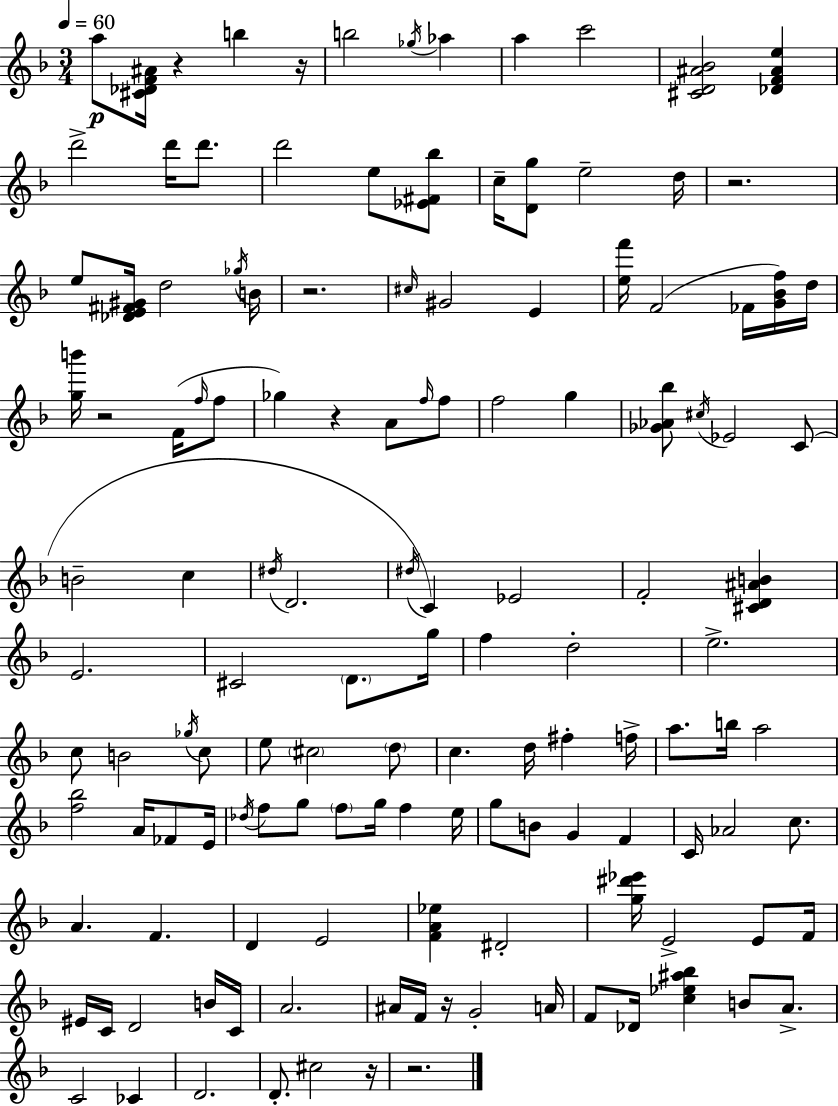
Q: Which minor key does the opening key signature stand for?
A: D minor